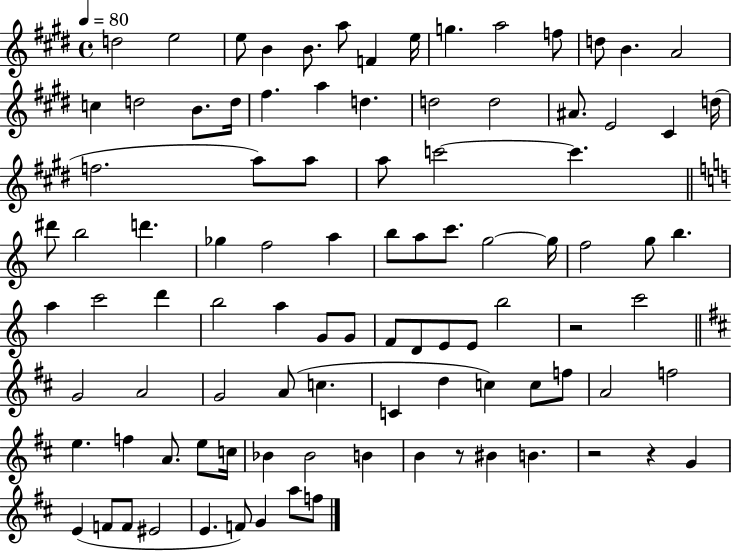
{
  \clef treble
  \time 4/4
  \defaultTimeSignature
  \key e \major
  \tempo 4 = 80
  d''2 e''2 | e''8 b'4 b'8. a''8 f'4 e''16 | g''4. a''2 f''8 | d''8 b'4. a'2 | \break c''4 d''2 b'8. d''16 | fis''4. a''4 d''4. | d''2 d''2 | ais'8. e'2 cis'4 d''16( | \break f''2. a''8) a''8 | a''8 c'''2~ c'''4. | \bar "||" \break \key a \minor dis'''8 b''2 d'''4. | ges''4 f''2 a''4 | b''8 a''8 c'''8. g''2~ g''16 | f''2 g''8 b''4. | \break a''4 c'''2 d'''4 | b''2 a''4 g'8 g'8 | f'8 d'8 e'8 e'8 b''2 | r2 c'''2 | \break \bar "||" \break \key b \minor g'2 a'2 | g'2 a'8( c''4. | c'4 d''4 c''4) c''8 f''8 | a'2 f''2 | \break e''4. f''4 a'8. e''8 c''16 | bes'4 bes'2 b'4 | b'4 r8 bis'4 b'4. | r2 r4 g'4 | \break e'4( f'8 f'8 eis'2 | e'4. f'8) g'4 a''8 f''8 | \bar "|."
}